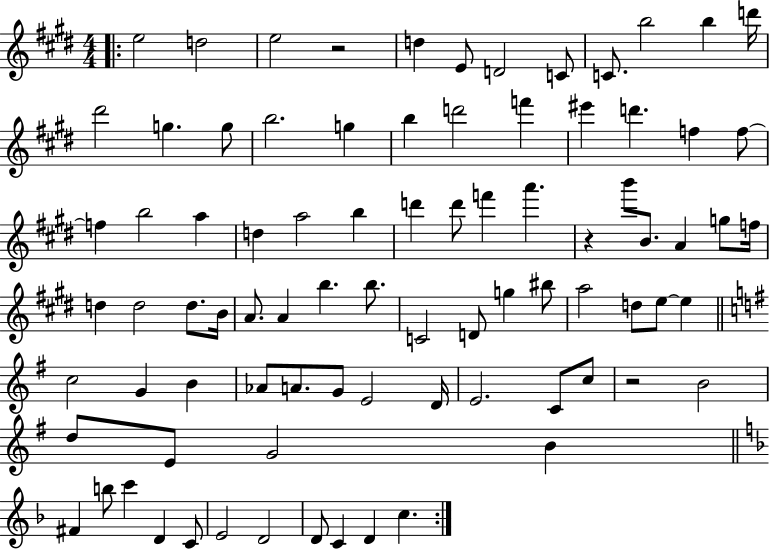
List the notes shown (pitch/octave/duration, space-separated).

E5/h D5/h E5/h R/h D5/q E4/e D4/h C4/e C4/e. B5/h B5/q D6/s D#6/h G5/q. G5/e B5/h. G5/q B5/q D6/h F6/q E#6/q D6/q. F5/q F5/e F5/q B5/h A5/q D5/q A5/h B5/q D6/q D6/e F6/q A6/q. R/q B6/e B4/e. A4/q G5/e F5/s D5/q D5/h D5/e. B4/s A4/e. A4/q B5/q. B5/e. C4/h D4/e G5/q B#5/e A5/h D5/e E5/e E5/q C5/h G4/q B4/q Ab4/e A4/e. G4/e E4/h D4/s E4/h. C4/e C5/e R/h B4/h D5/e E4/e G4/h B4/q F#4/q B5/e C6/q D4/q C4/e E4/h D4/h D4/e C4/q D4/q C5/q.